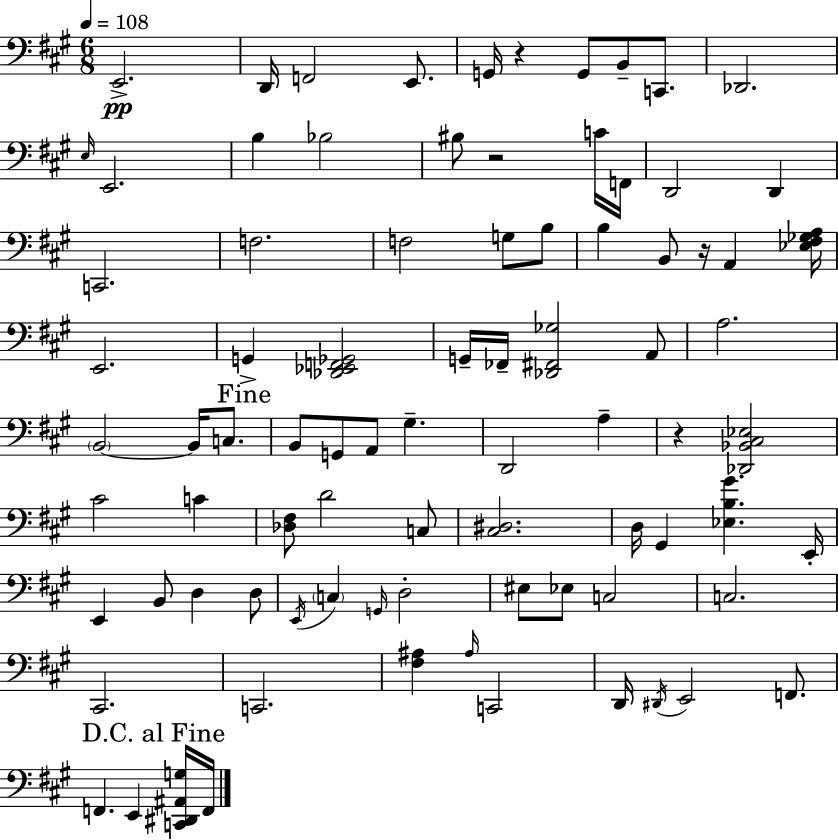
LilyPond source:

{
  \clef bass
  \numericTimeSignature
  \time 6/8
  \key a \major
  \tempo 4 = 108
  e,2.->\pp | d,16 f,2 e,8. | g,16 r4 g,8 b,8-- c,8. | des,2. | \break \grace { e16 } e,2. | b4 bes2 | bis8 r2 c'16 f,16 | d,2 d,4 | \break c,2. | f2. | f2 g8 b8 | b4 b,8 r16 a,4 <ees fis ges a>16 | \break e,2. | g,4-> <des, ees, f, ges,>2 | g,16-- fes,16-- <des, fis, ges>2 a,8 | a2. | \break \parenthesize b,2~ b,16 c8. | \once \override Score.RehearsalMark.break-visibility = #begin-of-line-invisible \once \override Score.RehearsalMark.self-alignment-X = #RIGHT \mark "Fine" b,8 g,8 a,8 gis4.-- | d,2 a4-- | r4 <des, bes, cis ees>2 | \break cis'2 c'4 | <des fis>8 d'2 c8 | <cis dis>2. | d16 gis,4 <ees b gis'>4. e,16-. | \break e,4 b,8 d4 d8 | \acciaccatura { e,16 } \parenthesize c4 \grace { g,16 } d2-. | eis8 ees8 c2 | c2. | \break cis,2. | c,2. | <fis ais>4 \grace { ais16 } c,2 | d,16 \acciaccatura { dis,16 } e,2 f,8. | \break f,4. e,4 <c, dis, ais, g>16 f,16 | \once \override Score.RehearsalMark.break-visibility = #begin-of-line-invisible \once \override Score.RehearsalMark.self-alignment-X = #RIGHT \mark "D.C. al Fine" \bar "|."
}